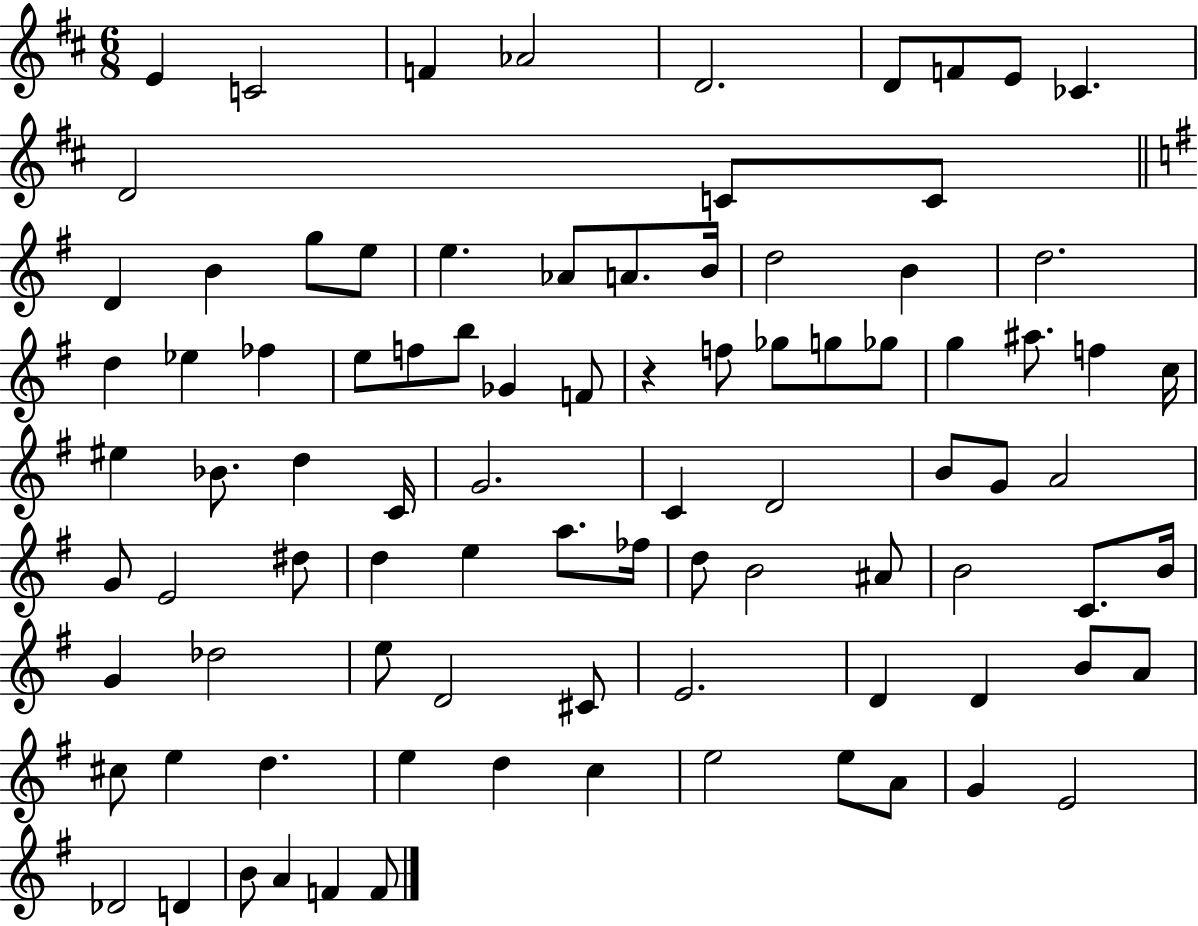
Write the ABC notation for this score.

X:1
T:
M:6/8
L:1/8
K:D
E2 =C4 | =F2 _A4 | D6 | D =F E _C3 |
D4 =C =C ||
K:G
D2 B2 g e | e3 _A =A3/2 B/2 | d4 B2 | d6 |
d2 _e2 _f2 | e =f b _G2 =F | z2 =f _g =g _g | g2 ^a3/2 =f2 c/2 |
^e2 _B3/2 d2 C/2 | G6 | C2 D4 | B G A4 |
G E4 ^d | d2 e2 a3/2 _f/2 | d B4 ^A | B4 C3/2 B/2 |
G2 _d4 | e D4 ^C | E6 | D2 D2 B A |
^c e2 d3 | e2 d2 c2 | e4 e A | G2 E4 |
_D4 =D2 | B A2 =F2 =F |]